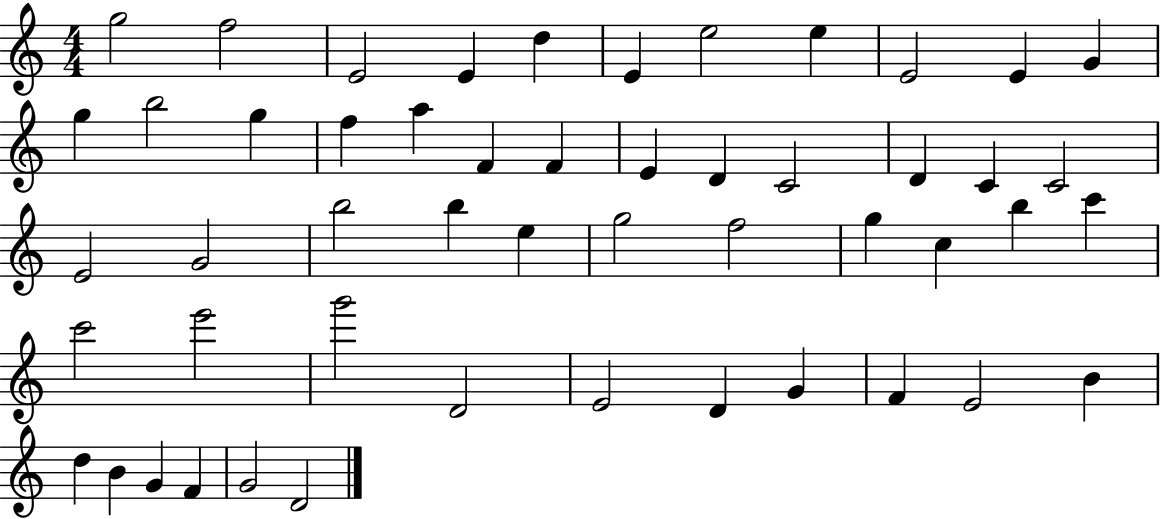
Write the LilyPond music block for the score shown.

{
  \clef treble
  \numericTimeSignature
  \time 4/4
  \key c \major
  g''2 f''2 | e'2 e'4 d''4 | e'4 e''2 e''4 | e'2 e'4 g'4 | \break g''4 b''2 g''4 | f''4 a''4 f'4 f'4 | e'4 d'4 c'2 | d'4 c'4 c'2 | \break e'2 g'2 | b''2 b''4 e''4 | g''2 f''2 | g''4 c''4 b''4 c'''4 | \break c'''2 e'''2 | g'''2 d'2 | e'2 d'4 g'4 | f'4 e'2 b'4 | \break d''4 b'4 g'4 f'4 | g'2 d'2 | \bar "|."
}